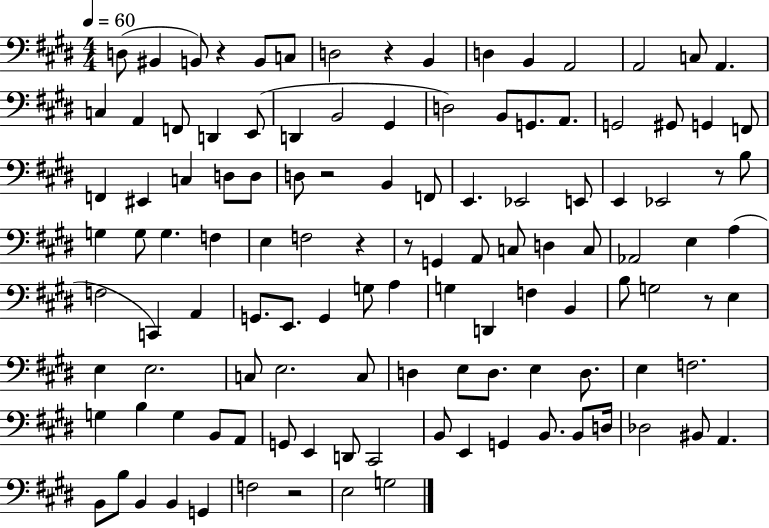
X:1
T:
M:4/4
L:1/8
Q:1/4=60
K:E clef=bass
(=D, ^B,,2 =B,,) z2 =B,, =C, | =D,4 z2 B,,2 | =D,2 B,,2 A,,4 | A,,4 =C, A,,3 |
=C,2 A,,2 =F,, =D,,2 (E,, | =D,,2 B,,4 G,,2 | =D,4) B,, =G,,3/2 A,,3/2 | =G,,4 ^G,, =G,,2 =F,, |
=F,,2 ^E,,2 =C,2 =D, =D, | =D, z4 B,,2 =F,, | E,,3 _E,,4 =E,, | E,,2 _E,,4 z B, |
=G,2 =G, =G,3 =F,2 | E,2 =F,4 z2 | z =G,,2 A,, =C, =D,2 =C, | _A,,4 E,2 (=A,2 |
=F,4 =C,,2) A,,2 | =G,,3/2 E,,3/2 =G,,2 =G, A,2 | =G,2 =D,,2 =F,2 B,,2 | B, =G,4 z E,2 |
E,2 E,6 | =C, E,6 =C, | =D,2 E, =D,3/2 E,2 =D,3/2 | E,2 =F,6 |
=G,2 B,2 =G,2 B,, A,, | =G,, E,,2 =D,, C,,4 | B,, E,,2 =G,,2 B,,3/2 B,, =D,/2 | _D,4 ^B,, A,,3 |
B,, B, B,,2 B,,2 =G,,2 | =F,4 z4 | E,4 =G,4 |]